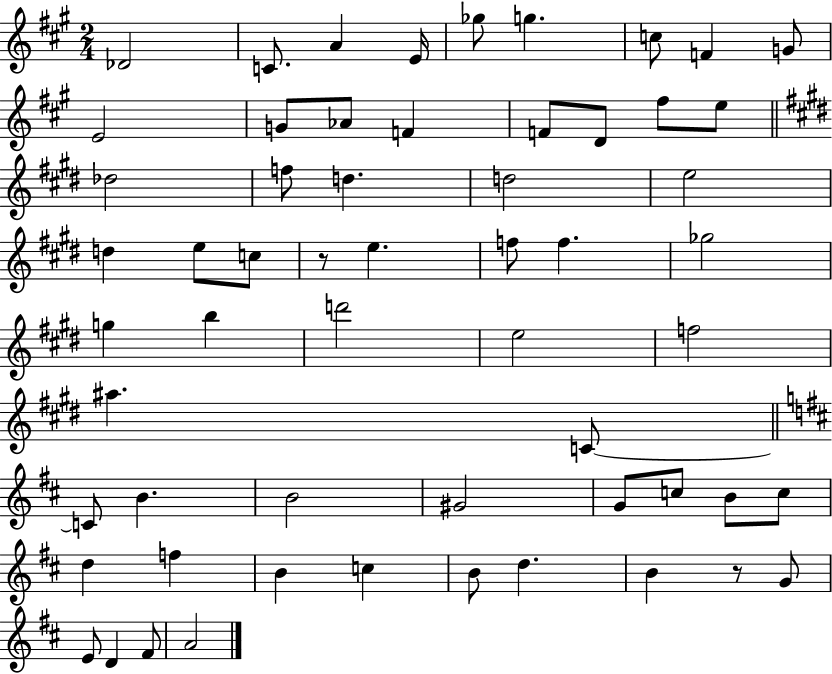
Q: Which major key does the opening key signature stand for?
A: A major